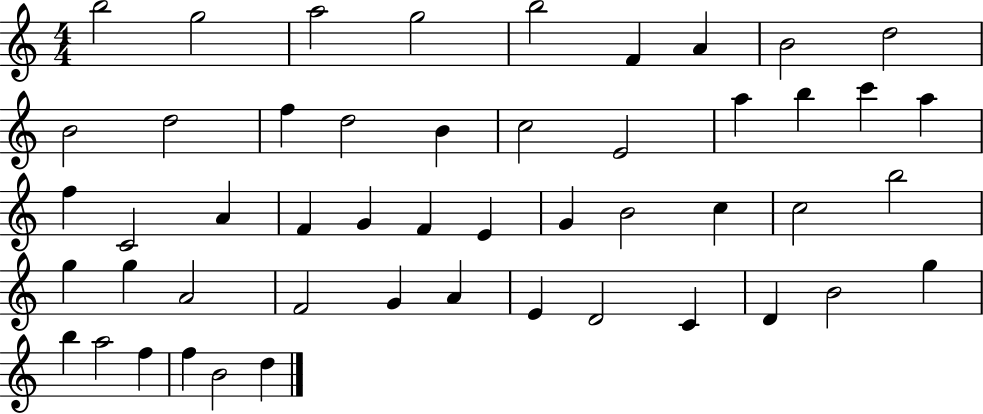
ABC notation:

X:1
T:
M:4/4
L:1/8
K:C
b4 g4 | a4 g4 | b4 F2 A2 | B4 d4 |
B4 d4 | f2 d4 B2 | c4 E4 | a2 b2 c'2 a2 |
f2 C4 A2 | F2 G2 F2 E2 | G2 B4 c2 | c4 b4 |
g2 g2 A4 | F4 G2 A2 | E2 D4 C2 | D2 B4 g2 |
b2 a4 f2 | f2 B4 d2 |]